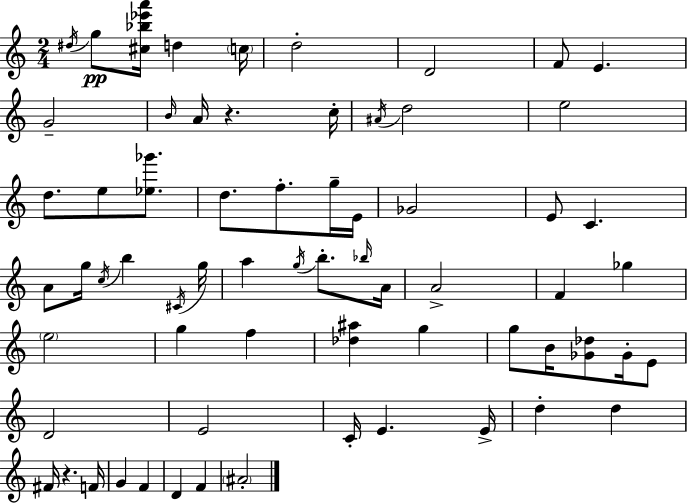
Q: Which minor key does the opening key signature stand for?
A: A minor